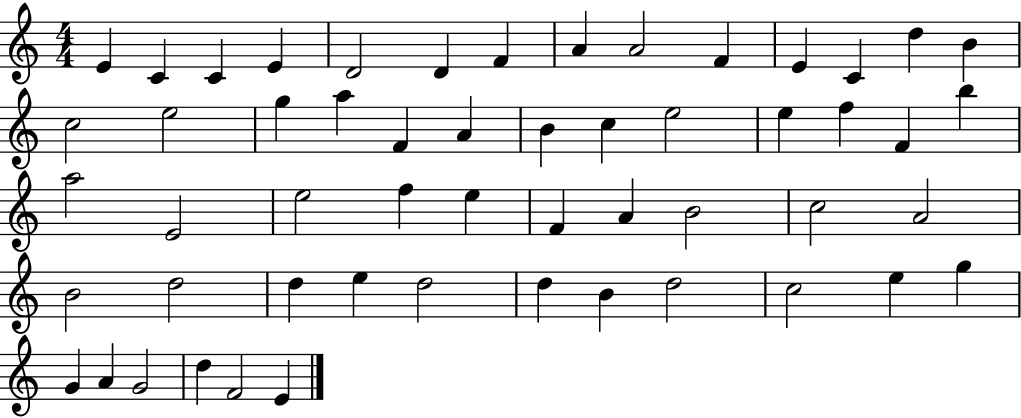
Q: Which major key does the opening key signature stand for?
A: C major